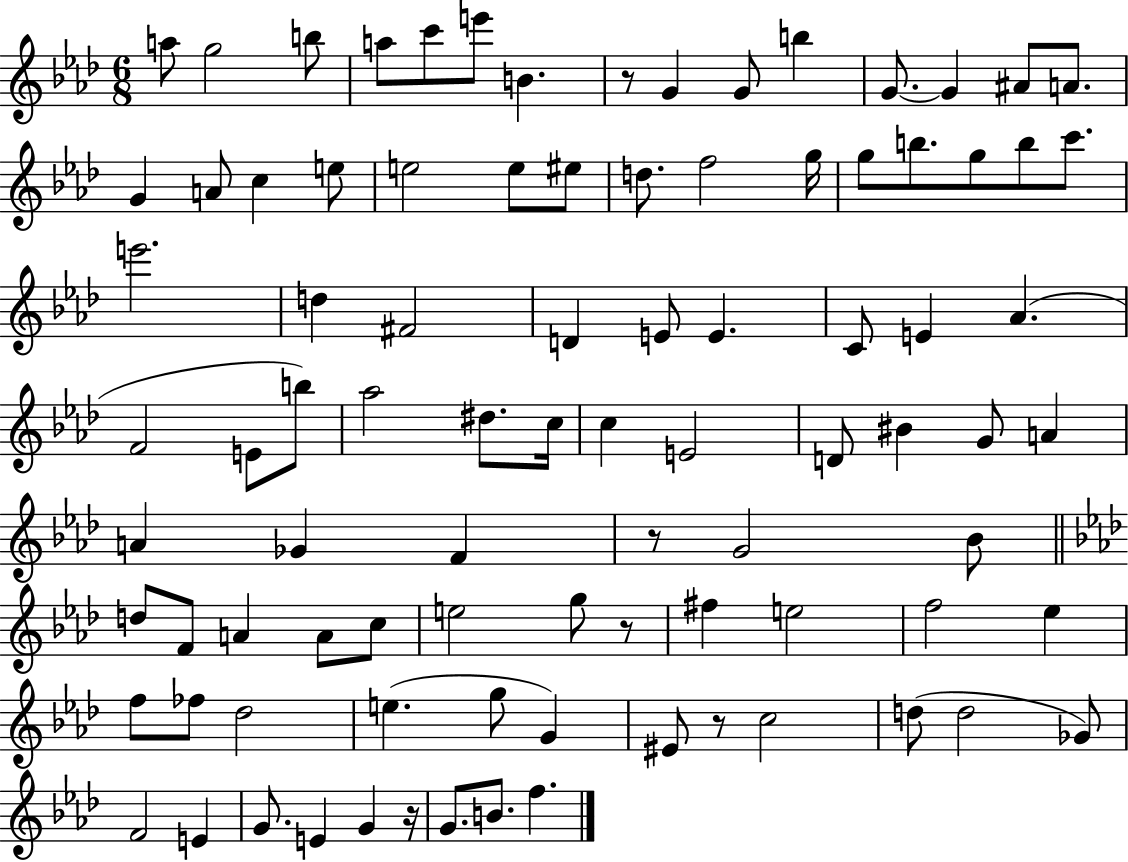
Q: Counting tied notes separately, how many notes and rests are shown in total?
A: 90